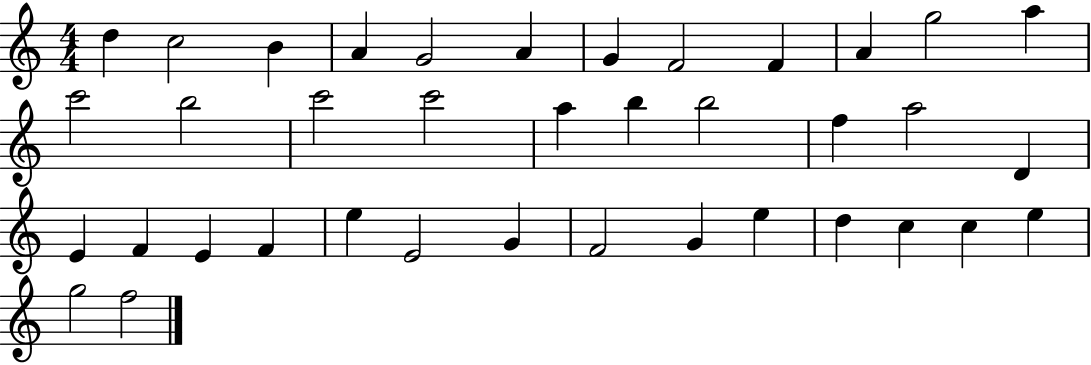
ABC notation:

X:1
T:
M:4/4
L:1/8
K:C
d2 c4 B2 | A2 G4 A2 | G2 F4 F2 | A2 g4 a2 |
c'4 b4 | c'4 c'4 | a2 b2 b4 | f2 a4 D2 |
E2 F2 E2 F2 | e2 E4 G2 | F4 G2 e2 | d2 c2 c2 e2 |
g4 f4 |]